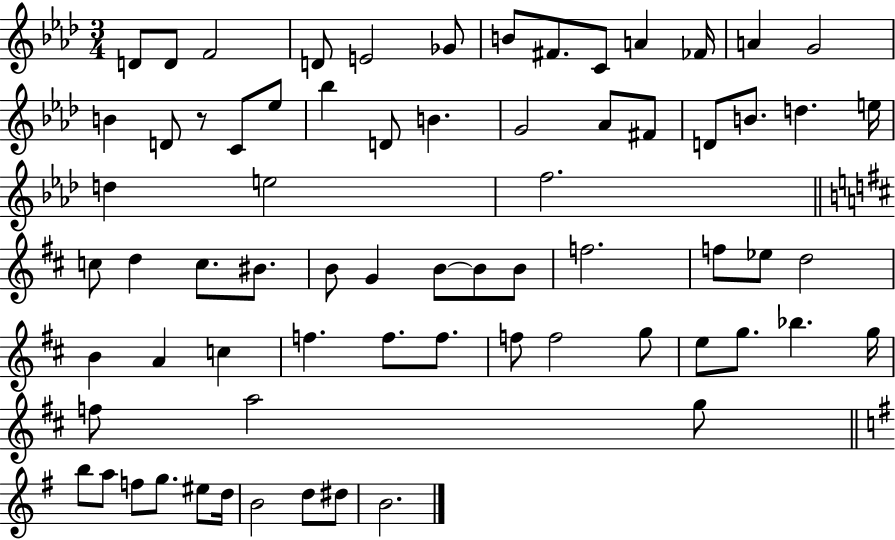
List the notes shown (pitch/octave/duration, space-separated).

D4/e D4/e F4/h D4/e E4/h Gb4/e B4/e F#4/e. C4/e A4/q Fb4/s A4/q G4/h B4/q D4/e R/e C4/e Eb5/e Bb5/q D4/e B4/q. G4/h Ab4/e F#4/e D4/e B4/e. D5/q. E5/s D5/q E5/h F5/h. C5/e D5/q C5/e. B#4/e. B4/e G4/q B4/e B4/e B4/e F5/h. F5/e Eb5/e D5/h B4/q A4/q C5/q F5/q. F5/e. F5/e. F5/e F5/h G5/e E5/e G5/e. Bb5/q. G5/s F5/e A5/h G5/e B5/e A5/e F5/e G5/e. E#5/e D5/s B4/h D5/e D#5/e B4/h.